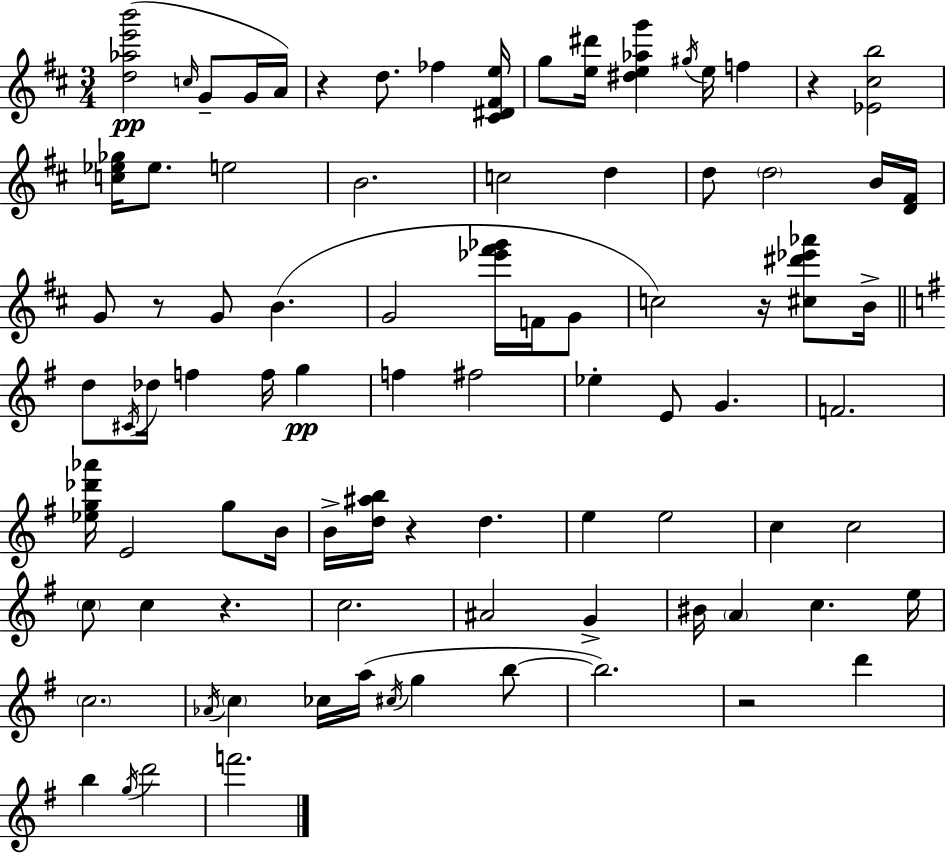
[D5,Ab5,E6,B6]/h {C5/s} G4/e G4/s A4/s R/q D5/e. Fb5/q [C#4,D#4,F#4,E5]/s G5/e [E5,D#6]/s [D#5,E5,Ab5,G6]/q {G#5/s} E5/s F5/q R/q [Eb4,C#5,B5]/h [C5,Eb5,Gb5]/s Eb5/e. E5/h B4/h. C5/h D5/q D5/e D5/h B4/s [D4,F#4]/s G4/e R/e G4/e B4/q. G4/h [Eb6,F#6,Gb6]/s F4/s G4/e C5/h R/s [C#5,D#6,Eb6,Ab6]/e B4/s D5/e {C#4/s} Db5/s F5/q F5/s G5/q F5/q F#5/h Eb5/q E4/e G4/q. F4/h. [Eb5,G5,Db6,Ab6]/s E4/h G5/e B4/s B4/s [D5,A#5,B5]/s R/q D5/q. E5/q E5/h C5/q C5/h C5/e C5/q R/q. C5/h. A#4/h G4/q B#4/s A4/q C5/q. E5/s C5/h. {Ab4/s} C5/q Cb5/s A5/s {C#5/s} G5/q B5/e B5/h. R/h D6/q B5/q {G5/s} D6/h F6/h.